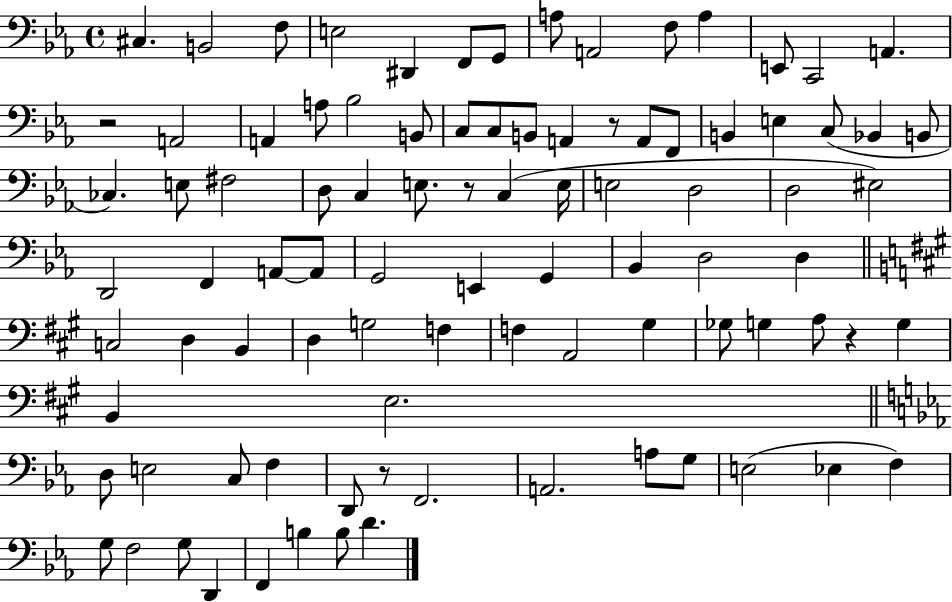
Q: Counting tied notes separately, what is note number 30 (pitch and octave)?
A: B2